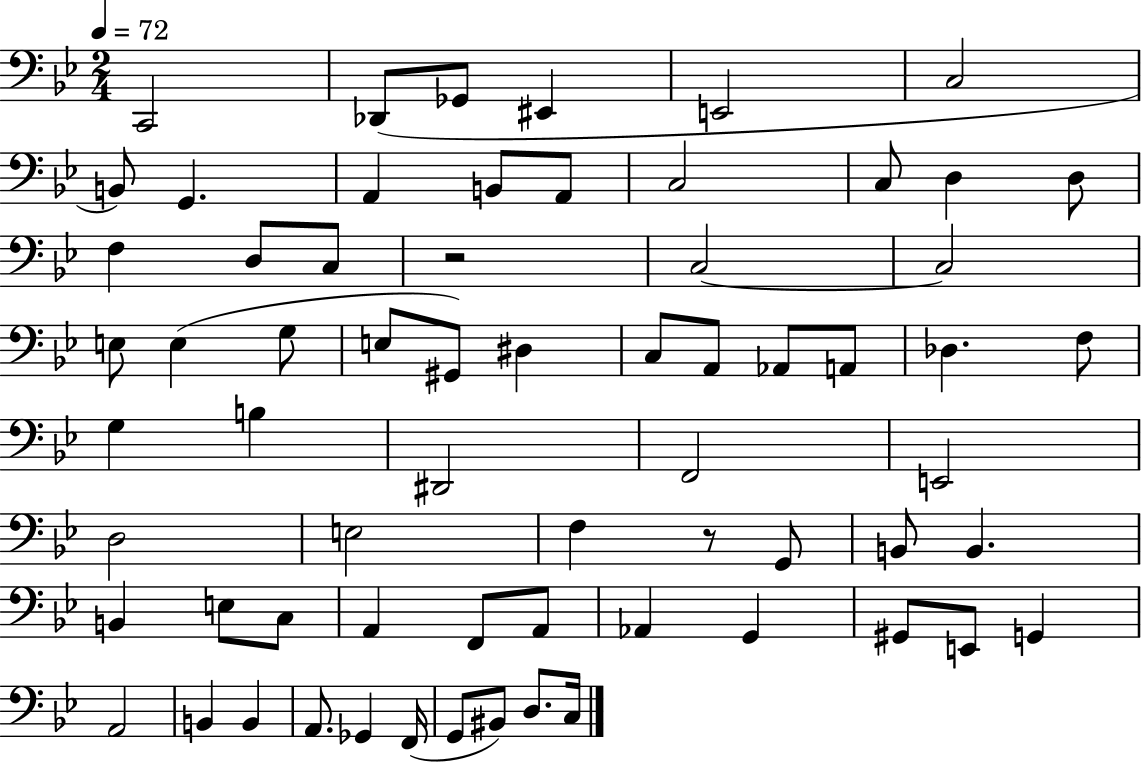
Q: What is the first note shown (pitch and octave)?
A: C2